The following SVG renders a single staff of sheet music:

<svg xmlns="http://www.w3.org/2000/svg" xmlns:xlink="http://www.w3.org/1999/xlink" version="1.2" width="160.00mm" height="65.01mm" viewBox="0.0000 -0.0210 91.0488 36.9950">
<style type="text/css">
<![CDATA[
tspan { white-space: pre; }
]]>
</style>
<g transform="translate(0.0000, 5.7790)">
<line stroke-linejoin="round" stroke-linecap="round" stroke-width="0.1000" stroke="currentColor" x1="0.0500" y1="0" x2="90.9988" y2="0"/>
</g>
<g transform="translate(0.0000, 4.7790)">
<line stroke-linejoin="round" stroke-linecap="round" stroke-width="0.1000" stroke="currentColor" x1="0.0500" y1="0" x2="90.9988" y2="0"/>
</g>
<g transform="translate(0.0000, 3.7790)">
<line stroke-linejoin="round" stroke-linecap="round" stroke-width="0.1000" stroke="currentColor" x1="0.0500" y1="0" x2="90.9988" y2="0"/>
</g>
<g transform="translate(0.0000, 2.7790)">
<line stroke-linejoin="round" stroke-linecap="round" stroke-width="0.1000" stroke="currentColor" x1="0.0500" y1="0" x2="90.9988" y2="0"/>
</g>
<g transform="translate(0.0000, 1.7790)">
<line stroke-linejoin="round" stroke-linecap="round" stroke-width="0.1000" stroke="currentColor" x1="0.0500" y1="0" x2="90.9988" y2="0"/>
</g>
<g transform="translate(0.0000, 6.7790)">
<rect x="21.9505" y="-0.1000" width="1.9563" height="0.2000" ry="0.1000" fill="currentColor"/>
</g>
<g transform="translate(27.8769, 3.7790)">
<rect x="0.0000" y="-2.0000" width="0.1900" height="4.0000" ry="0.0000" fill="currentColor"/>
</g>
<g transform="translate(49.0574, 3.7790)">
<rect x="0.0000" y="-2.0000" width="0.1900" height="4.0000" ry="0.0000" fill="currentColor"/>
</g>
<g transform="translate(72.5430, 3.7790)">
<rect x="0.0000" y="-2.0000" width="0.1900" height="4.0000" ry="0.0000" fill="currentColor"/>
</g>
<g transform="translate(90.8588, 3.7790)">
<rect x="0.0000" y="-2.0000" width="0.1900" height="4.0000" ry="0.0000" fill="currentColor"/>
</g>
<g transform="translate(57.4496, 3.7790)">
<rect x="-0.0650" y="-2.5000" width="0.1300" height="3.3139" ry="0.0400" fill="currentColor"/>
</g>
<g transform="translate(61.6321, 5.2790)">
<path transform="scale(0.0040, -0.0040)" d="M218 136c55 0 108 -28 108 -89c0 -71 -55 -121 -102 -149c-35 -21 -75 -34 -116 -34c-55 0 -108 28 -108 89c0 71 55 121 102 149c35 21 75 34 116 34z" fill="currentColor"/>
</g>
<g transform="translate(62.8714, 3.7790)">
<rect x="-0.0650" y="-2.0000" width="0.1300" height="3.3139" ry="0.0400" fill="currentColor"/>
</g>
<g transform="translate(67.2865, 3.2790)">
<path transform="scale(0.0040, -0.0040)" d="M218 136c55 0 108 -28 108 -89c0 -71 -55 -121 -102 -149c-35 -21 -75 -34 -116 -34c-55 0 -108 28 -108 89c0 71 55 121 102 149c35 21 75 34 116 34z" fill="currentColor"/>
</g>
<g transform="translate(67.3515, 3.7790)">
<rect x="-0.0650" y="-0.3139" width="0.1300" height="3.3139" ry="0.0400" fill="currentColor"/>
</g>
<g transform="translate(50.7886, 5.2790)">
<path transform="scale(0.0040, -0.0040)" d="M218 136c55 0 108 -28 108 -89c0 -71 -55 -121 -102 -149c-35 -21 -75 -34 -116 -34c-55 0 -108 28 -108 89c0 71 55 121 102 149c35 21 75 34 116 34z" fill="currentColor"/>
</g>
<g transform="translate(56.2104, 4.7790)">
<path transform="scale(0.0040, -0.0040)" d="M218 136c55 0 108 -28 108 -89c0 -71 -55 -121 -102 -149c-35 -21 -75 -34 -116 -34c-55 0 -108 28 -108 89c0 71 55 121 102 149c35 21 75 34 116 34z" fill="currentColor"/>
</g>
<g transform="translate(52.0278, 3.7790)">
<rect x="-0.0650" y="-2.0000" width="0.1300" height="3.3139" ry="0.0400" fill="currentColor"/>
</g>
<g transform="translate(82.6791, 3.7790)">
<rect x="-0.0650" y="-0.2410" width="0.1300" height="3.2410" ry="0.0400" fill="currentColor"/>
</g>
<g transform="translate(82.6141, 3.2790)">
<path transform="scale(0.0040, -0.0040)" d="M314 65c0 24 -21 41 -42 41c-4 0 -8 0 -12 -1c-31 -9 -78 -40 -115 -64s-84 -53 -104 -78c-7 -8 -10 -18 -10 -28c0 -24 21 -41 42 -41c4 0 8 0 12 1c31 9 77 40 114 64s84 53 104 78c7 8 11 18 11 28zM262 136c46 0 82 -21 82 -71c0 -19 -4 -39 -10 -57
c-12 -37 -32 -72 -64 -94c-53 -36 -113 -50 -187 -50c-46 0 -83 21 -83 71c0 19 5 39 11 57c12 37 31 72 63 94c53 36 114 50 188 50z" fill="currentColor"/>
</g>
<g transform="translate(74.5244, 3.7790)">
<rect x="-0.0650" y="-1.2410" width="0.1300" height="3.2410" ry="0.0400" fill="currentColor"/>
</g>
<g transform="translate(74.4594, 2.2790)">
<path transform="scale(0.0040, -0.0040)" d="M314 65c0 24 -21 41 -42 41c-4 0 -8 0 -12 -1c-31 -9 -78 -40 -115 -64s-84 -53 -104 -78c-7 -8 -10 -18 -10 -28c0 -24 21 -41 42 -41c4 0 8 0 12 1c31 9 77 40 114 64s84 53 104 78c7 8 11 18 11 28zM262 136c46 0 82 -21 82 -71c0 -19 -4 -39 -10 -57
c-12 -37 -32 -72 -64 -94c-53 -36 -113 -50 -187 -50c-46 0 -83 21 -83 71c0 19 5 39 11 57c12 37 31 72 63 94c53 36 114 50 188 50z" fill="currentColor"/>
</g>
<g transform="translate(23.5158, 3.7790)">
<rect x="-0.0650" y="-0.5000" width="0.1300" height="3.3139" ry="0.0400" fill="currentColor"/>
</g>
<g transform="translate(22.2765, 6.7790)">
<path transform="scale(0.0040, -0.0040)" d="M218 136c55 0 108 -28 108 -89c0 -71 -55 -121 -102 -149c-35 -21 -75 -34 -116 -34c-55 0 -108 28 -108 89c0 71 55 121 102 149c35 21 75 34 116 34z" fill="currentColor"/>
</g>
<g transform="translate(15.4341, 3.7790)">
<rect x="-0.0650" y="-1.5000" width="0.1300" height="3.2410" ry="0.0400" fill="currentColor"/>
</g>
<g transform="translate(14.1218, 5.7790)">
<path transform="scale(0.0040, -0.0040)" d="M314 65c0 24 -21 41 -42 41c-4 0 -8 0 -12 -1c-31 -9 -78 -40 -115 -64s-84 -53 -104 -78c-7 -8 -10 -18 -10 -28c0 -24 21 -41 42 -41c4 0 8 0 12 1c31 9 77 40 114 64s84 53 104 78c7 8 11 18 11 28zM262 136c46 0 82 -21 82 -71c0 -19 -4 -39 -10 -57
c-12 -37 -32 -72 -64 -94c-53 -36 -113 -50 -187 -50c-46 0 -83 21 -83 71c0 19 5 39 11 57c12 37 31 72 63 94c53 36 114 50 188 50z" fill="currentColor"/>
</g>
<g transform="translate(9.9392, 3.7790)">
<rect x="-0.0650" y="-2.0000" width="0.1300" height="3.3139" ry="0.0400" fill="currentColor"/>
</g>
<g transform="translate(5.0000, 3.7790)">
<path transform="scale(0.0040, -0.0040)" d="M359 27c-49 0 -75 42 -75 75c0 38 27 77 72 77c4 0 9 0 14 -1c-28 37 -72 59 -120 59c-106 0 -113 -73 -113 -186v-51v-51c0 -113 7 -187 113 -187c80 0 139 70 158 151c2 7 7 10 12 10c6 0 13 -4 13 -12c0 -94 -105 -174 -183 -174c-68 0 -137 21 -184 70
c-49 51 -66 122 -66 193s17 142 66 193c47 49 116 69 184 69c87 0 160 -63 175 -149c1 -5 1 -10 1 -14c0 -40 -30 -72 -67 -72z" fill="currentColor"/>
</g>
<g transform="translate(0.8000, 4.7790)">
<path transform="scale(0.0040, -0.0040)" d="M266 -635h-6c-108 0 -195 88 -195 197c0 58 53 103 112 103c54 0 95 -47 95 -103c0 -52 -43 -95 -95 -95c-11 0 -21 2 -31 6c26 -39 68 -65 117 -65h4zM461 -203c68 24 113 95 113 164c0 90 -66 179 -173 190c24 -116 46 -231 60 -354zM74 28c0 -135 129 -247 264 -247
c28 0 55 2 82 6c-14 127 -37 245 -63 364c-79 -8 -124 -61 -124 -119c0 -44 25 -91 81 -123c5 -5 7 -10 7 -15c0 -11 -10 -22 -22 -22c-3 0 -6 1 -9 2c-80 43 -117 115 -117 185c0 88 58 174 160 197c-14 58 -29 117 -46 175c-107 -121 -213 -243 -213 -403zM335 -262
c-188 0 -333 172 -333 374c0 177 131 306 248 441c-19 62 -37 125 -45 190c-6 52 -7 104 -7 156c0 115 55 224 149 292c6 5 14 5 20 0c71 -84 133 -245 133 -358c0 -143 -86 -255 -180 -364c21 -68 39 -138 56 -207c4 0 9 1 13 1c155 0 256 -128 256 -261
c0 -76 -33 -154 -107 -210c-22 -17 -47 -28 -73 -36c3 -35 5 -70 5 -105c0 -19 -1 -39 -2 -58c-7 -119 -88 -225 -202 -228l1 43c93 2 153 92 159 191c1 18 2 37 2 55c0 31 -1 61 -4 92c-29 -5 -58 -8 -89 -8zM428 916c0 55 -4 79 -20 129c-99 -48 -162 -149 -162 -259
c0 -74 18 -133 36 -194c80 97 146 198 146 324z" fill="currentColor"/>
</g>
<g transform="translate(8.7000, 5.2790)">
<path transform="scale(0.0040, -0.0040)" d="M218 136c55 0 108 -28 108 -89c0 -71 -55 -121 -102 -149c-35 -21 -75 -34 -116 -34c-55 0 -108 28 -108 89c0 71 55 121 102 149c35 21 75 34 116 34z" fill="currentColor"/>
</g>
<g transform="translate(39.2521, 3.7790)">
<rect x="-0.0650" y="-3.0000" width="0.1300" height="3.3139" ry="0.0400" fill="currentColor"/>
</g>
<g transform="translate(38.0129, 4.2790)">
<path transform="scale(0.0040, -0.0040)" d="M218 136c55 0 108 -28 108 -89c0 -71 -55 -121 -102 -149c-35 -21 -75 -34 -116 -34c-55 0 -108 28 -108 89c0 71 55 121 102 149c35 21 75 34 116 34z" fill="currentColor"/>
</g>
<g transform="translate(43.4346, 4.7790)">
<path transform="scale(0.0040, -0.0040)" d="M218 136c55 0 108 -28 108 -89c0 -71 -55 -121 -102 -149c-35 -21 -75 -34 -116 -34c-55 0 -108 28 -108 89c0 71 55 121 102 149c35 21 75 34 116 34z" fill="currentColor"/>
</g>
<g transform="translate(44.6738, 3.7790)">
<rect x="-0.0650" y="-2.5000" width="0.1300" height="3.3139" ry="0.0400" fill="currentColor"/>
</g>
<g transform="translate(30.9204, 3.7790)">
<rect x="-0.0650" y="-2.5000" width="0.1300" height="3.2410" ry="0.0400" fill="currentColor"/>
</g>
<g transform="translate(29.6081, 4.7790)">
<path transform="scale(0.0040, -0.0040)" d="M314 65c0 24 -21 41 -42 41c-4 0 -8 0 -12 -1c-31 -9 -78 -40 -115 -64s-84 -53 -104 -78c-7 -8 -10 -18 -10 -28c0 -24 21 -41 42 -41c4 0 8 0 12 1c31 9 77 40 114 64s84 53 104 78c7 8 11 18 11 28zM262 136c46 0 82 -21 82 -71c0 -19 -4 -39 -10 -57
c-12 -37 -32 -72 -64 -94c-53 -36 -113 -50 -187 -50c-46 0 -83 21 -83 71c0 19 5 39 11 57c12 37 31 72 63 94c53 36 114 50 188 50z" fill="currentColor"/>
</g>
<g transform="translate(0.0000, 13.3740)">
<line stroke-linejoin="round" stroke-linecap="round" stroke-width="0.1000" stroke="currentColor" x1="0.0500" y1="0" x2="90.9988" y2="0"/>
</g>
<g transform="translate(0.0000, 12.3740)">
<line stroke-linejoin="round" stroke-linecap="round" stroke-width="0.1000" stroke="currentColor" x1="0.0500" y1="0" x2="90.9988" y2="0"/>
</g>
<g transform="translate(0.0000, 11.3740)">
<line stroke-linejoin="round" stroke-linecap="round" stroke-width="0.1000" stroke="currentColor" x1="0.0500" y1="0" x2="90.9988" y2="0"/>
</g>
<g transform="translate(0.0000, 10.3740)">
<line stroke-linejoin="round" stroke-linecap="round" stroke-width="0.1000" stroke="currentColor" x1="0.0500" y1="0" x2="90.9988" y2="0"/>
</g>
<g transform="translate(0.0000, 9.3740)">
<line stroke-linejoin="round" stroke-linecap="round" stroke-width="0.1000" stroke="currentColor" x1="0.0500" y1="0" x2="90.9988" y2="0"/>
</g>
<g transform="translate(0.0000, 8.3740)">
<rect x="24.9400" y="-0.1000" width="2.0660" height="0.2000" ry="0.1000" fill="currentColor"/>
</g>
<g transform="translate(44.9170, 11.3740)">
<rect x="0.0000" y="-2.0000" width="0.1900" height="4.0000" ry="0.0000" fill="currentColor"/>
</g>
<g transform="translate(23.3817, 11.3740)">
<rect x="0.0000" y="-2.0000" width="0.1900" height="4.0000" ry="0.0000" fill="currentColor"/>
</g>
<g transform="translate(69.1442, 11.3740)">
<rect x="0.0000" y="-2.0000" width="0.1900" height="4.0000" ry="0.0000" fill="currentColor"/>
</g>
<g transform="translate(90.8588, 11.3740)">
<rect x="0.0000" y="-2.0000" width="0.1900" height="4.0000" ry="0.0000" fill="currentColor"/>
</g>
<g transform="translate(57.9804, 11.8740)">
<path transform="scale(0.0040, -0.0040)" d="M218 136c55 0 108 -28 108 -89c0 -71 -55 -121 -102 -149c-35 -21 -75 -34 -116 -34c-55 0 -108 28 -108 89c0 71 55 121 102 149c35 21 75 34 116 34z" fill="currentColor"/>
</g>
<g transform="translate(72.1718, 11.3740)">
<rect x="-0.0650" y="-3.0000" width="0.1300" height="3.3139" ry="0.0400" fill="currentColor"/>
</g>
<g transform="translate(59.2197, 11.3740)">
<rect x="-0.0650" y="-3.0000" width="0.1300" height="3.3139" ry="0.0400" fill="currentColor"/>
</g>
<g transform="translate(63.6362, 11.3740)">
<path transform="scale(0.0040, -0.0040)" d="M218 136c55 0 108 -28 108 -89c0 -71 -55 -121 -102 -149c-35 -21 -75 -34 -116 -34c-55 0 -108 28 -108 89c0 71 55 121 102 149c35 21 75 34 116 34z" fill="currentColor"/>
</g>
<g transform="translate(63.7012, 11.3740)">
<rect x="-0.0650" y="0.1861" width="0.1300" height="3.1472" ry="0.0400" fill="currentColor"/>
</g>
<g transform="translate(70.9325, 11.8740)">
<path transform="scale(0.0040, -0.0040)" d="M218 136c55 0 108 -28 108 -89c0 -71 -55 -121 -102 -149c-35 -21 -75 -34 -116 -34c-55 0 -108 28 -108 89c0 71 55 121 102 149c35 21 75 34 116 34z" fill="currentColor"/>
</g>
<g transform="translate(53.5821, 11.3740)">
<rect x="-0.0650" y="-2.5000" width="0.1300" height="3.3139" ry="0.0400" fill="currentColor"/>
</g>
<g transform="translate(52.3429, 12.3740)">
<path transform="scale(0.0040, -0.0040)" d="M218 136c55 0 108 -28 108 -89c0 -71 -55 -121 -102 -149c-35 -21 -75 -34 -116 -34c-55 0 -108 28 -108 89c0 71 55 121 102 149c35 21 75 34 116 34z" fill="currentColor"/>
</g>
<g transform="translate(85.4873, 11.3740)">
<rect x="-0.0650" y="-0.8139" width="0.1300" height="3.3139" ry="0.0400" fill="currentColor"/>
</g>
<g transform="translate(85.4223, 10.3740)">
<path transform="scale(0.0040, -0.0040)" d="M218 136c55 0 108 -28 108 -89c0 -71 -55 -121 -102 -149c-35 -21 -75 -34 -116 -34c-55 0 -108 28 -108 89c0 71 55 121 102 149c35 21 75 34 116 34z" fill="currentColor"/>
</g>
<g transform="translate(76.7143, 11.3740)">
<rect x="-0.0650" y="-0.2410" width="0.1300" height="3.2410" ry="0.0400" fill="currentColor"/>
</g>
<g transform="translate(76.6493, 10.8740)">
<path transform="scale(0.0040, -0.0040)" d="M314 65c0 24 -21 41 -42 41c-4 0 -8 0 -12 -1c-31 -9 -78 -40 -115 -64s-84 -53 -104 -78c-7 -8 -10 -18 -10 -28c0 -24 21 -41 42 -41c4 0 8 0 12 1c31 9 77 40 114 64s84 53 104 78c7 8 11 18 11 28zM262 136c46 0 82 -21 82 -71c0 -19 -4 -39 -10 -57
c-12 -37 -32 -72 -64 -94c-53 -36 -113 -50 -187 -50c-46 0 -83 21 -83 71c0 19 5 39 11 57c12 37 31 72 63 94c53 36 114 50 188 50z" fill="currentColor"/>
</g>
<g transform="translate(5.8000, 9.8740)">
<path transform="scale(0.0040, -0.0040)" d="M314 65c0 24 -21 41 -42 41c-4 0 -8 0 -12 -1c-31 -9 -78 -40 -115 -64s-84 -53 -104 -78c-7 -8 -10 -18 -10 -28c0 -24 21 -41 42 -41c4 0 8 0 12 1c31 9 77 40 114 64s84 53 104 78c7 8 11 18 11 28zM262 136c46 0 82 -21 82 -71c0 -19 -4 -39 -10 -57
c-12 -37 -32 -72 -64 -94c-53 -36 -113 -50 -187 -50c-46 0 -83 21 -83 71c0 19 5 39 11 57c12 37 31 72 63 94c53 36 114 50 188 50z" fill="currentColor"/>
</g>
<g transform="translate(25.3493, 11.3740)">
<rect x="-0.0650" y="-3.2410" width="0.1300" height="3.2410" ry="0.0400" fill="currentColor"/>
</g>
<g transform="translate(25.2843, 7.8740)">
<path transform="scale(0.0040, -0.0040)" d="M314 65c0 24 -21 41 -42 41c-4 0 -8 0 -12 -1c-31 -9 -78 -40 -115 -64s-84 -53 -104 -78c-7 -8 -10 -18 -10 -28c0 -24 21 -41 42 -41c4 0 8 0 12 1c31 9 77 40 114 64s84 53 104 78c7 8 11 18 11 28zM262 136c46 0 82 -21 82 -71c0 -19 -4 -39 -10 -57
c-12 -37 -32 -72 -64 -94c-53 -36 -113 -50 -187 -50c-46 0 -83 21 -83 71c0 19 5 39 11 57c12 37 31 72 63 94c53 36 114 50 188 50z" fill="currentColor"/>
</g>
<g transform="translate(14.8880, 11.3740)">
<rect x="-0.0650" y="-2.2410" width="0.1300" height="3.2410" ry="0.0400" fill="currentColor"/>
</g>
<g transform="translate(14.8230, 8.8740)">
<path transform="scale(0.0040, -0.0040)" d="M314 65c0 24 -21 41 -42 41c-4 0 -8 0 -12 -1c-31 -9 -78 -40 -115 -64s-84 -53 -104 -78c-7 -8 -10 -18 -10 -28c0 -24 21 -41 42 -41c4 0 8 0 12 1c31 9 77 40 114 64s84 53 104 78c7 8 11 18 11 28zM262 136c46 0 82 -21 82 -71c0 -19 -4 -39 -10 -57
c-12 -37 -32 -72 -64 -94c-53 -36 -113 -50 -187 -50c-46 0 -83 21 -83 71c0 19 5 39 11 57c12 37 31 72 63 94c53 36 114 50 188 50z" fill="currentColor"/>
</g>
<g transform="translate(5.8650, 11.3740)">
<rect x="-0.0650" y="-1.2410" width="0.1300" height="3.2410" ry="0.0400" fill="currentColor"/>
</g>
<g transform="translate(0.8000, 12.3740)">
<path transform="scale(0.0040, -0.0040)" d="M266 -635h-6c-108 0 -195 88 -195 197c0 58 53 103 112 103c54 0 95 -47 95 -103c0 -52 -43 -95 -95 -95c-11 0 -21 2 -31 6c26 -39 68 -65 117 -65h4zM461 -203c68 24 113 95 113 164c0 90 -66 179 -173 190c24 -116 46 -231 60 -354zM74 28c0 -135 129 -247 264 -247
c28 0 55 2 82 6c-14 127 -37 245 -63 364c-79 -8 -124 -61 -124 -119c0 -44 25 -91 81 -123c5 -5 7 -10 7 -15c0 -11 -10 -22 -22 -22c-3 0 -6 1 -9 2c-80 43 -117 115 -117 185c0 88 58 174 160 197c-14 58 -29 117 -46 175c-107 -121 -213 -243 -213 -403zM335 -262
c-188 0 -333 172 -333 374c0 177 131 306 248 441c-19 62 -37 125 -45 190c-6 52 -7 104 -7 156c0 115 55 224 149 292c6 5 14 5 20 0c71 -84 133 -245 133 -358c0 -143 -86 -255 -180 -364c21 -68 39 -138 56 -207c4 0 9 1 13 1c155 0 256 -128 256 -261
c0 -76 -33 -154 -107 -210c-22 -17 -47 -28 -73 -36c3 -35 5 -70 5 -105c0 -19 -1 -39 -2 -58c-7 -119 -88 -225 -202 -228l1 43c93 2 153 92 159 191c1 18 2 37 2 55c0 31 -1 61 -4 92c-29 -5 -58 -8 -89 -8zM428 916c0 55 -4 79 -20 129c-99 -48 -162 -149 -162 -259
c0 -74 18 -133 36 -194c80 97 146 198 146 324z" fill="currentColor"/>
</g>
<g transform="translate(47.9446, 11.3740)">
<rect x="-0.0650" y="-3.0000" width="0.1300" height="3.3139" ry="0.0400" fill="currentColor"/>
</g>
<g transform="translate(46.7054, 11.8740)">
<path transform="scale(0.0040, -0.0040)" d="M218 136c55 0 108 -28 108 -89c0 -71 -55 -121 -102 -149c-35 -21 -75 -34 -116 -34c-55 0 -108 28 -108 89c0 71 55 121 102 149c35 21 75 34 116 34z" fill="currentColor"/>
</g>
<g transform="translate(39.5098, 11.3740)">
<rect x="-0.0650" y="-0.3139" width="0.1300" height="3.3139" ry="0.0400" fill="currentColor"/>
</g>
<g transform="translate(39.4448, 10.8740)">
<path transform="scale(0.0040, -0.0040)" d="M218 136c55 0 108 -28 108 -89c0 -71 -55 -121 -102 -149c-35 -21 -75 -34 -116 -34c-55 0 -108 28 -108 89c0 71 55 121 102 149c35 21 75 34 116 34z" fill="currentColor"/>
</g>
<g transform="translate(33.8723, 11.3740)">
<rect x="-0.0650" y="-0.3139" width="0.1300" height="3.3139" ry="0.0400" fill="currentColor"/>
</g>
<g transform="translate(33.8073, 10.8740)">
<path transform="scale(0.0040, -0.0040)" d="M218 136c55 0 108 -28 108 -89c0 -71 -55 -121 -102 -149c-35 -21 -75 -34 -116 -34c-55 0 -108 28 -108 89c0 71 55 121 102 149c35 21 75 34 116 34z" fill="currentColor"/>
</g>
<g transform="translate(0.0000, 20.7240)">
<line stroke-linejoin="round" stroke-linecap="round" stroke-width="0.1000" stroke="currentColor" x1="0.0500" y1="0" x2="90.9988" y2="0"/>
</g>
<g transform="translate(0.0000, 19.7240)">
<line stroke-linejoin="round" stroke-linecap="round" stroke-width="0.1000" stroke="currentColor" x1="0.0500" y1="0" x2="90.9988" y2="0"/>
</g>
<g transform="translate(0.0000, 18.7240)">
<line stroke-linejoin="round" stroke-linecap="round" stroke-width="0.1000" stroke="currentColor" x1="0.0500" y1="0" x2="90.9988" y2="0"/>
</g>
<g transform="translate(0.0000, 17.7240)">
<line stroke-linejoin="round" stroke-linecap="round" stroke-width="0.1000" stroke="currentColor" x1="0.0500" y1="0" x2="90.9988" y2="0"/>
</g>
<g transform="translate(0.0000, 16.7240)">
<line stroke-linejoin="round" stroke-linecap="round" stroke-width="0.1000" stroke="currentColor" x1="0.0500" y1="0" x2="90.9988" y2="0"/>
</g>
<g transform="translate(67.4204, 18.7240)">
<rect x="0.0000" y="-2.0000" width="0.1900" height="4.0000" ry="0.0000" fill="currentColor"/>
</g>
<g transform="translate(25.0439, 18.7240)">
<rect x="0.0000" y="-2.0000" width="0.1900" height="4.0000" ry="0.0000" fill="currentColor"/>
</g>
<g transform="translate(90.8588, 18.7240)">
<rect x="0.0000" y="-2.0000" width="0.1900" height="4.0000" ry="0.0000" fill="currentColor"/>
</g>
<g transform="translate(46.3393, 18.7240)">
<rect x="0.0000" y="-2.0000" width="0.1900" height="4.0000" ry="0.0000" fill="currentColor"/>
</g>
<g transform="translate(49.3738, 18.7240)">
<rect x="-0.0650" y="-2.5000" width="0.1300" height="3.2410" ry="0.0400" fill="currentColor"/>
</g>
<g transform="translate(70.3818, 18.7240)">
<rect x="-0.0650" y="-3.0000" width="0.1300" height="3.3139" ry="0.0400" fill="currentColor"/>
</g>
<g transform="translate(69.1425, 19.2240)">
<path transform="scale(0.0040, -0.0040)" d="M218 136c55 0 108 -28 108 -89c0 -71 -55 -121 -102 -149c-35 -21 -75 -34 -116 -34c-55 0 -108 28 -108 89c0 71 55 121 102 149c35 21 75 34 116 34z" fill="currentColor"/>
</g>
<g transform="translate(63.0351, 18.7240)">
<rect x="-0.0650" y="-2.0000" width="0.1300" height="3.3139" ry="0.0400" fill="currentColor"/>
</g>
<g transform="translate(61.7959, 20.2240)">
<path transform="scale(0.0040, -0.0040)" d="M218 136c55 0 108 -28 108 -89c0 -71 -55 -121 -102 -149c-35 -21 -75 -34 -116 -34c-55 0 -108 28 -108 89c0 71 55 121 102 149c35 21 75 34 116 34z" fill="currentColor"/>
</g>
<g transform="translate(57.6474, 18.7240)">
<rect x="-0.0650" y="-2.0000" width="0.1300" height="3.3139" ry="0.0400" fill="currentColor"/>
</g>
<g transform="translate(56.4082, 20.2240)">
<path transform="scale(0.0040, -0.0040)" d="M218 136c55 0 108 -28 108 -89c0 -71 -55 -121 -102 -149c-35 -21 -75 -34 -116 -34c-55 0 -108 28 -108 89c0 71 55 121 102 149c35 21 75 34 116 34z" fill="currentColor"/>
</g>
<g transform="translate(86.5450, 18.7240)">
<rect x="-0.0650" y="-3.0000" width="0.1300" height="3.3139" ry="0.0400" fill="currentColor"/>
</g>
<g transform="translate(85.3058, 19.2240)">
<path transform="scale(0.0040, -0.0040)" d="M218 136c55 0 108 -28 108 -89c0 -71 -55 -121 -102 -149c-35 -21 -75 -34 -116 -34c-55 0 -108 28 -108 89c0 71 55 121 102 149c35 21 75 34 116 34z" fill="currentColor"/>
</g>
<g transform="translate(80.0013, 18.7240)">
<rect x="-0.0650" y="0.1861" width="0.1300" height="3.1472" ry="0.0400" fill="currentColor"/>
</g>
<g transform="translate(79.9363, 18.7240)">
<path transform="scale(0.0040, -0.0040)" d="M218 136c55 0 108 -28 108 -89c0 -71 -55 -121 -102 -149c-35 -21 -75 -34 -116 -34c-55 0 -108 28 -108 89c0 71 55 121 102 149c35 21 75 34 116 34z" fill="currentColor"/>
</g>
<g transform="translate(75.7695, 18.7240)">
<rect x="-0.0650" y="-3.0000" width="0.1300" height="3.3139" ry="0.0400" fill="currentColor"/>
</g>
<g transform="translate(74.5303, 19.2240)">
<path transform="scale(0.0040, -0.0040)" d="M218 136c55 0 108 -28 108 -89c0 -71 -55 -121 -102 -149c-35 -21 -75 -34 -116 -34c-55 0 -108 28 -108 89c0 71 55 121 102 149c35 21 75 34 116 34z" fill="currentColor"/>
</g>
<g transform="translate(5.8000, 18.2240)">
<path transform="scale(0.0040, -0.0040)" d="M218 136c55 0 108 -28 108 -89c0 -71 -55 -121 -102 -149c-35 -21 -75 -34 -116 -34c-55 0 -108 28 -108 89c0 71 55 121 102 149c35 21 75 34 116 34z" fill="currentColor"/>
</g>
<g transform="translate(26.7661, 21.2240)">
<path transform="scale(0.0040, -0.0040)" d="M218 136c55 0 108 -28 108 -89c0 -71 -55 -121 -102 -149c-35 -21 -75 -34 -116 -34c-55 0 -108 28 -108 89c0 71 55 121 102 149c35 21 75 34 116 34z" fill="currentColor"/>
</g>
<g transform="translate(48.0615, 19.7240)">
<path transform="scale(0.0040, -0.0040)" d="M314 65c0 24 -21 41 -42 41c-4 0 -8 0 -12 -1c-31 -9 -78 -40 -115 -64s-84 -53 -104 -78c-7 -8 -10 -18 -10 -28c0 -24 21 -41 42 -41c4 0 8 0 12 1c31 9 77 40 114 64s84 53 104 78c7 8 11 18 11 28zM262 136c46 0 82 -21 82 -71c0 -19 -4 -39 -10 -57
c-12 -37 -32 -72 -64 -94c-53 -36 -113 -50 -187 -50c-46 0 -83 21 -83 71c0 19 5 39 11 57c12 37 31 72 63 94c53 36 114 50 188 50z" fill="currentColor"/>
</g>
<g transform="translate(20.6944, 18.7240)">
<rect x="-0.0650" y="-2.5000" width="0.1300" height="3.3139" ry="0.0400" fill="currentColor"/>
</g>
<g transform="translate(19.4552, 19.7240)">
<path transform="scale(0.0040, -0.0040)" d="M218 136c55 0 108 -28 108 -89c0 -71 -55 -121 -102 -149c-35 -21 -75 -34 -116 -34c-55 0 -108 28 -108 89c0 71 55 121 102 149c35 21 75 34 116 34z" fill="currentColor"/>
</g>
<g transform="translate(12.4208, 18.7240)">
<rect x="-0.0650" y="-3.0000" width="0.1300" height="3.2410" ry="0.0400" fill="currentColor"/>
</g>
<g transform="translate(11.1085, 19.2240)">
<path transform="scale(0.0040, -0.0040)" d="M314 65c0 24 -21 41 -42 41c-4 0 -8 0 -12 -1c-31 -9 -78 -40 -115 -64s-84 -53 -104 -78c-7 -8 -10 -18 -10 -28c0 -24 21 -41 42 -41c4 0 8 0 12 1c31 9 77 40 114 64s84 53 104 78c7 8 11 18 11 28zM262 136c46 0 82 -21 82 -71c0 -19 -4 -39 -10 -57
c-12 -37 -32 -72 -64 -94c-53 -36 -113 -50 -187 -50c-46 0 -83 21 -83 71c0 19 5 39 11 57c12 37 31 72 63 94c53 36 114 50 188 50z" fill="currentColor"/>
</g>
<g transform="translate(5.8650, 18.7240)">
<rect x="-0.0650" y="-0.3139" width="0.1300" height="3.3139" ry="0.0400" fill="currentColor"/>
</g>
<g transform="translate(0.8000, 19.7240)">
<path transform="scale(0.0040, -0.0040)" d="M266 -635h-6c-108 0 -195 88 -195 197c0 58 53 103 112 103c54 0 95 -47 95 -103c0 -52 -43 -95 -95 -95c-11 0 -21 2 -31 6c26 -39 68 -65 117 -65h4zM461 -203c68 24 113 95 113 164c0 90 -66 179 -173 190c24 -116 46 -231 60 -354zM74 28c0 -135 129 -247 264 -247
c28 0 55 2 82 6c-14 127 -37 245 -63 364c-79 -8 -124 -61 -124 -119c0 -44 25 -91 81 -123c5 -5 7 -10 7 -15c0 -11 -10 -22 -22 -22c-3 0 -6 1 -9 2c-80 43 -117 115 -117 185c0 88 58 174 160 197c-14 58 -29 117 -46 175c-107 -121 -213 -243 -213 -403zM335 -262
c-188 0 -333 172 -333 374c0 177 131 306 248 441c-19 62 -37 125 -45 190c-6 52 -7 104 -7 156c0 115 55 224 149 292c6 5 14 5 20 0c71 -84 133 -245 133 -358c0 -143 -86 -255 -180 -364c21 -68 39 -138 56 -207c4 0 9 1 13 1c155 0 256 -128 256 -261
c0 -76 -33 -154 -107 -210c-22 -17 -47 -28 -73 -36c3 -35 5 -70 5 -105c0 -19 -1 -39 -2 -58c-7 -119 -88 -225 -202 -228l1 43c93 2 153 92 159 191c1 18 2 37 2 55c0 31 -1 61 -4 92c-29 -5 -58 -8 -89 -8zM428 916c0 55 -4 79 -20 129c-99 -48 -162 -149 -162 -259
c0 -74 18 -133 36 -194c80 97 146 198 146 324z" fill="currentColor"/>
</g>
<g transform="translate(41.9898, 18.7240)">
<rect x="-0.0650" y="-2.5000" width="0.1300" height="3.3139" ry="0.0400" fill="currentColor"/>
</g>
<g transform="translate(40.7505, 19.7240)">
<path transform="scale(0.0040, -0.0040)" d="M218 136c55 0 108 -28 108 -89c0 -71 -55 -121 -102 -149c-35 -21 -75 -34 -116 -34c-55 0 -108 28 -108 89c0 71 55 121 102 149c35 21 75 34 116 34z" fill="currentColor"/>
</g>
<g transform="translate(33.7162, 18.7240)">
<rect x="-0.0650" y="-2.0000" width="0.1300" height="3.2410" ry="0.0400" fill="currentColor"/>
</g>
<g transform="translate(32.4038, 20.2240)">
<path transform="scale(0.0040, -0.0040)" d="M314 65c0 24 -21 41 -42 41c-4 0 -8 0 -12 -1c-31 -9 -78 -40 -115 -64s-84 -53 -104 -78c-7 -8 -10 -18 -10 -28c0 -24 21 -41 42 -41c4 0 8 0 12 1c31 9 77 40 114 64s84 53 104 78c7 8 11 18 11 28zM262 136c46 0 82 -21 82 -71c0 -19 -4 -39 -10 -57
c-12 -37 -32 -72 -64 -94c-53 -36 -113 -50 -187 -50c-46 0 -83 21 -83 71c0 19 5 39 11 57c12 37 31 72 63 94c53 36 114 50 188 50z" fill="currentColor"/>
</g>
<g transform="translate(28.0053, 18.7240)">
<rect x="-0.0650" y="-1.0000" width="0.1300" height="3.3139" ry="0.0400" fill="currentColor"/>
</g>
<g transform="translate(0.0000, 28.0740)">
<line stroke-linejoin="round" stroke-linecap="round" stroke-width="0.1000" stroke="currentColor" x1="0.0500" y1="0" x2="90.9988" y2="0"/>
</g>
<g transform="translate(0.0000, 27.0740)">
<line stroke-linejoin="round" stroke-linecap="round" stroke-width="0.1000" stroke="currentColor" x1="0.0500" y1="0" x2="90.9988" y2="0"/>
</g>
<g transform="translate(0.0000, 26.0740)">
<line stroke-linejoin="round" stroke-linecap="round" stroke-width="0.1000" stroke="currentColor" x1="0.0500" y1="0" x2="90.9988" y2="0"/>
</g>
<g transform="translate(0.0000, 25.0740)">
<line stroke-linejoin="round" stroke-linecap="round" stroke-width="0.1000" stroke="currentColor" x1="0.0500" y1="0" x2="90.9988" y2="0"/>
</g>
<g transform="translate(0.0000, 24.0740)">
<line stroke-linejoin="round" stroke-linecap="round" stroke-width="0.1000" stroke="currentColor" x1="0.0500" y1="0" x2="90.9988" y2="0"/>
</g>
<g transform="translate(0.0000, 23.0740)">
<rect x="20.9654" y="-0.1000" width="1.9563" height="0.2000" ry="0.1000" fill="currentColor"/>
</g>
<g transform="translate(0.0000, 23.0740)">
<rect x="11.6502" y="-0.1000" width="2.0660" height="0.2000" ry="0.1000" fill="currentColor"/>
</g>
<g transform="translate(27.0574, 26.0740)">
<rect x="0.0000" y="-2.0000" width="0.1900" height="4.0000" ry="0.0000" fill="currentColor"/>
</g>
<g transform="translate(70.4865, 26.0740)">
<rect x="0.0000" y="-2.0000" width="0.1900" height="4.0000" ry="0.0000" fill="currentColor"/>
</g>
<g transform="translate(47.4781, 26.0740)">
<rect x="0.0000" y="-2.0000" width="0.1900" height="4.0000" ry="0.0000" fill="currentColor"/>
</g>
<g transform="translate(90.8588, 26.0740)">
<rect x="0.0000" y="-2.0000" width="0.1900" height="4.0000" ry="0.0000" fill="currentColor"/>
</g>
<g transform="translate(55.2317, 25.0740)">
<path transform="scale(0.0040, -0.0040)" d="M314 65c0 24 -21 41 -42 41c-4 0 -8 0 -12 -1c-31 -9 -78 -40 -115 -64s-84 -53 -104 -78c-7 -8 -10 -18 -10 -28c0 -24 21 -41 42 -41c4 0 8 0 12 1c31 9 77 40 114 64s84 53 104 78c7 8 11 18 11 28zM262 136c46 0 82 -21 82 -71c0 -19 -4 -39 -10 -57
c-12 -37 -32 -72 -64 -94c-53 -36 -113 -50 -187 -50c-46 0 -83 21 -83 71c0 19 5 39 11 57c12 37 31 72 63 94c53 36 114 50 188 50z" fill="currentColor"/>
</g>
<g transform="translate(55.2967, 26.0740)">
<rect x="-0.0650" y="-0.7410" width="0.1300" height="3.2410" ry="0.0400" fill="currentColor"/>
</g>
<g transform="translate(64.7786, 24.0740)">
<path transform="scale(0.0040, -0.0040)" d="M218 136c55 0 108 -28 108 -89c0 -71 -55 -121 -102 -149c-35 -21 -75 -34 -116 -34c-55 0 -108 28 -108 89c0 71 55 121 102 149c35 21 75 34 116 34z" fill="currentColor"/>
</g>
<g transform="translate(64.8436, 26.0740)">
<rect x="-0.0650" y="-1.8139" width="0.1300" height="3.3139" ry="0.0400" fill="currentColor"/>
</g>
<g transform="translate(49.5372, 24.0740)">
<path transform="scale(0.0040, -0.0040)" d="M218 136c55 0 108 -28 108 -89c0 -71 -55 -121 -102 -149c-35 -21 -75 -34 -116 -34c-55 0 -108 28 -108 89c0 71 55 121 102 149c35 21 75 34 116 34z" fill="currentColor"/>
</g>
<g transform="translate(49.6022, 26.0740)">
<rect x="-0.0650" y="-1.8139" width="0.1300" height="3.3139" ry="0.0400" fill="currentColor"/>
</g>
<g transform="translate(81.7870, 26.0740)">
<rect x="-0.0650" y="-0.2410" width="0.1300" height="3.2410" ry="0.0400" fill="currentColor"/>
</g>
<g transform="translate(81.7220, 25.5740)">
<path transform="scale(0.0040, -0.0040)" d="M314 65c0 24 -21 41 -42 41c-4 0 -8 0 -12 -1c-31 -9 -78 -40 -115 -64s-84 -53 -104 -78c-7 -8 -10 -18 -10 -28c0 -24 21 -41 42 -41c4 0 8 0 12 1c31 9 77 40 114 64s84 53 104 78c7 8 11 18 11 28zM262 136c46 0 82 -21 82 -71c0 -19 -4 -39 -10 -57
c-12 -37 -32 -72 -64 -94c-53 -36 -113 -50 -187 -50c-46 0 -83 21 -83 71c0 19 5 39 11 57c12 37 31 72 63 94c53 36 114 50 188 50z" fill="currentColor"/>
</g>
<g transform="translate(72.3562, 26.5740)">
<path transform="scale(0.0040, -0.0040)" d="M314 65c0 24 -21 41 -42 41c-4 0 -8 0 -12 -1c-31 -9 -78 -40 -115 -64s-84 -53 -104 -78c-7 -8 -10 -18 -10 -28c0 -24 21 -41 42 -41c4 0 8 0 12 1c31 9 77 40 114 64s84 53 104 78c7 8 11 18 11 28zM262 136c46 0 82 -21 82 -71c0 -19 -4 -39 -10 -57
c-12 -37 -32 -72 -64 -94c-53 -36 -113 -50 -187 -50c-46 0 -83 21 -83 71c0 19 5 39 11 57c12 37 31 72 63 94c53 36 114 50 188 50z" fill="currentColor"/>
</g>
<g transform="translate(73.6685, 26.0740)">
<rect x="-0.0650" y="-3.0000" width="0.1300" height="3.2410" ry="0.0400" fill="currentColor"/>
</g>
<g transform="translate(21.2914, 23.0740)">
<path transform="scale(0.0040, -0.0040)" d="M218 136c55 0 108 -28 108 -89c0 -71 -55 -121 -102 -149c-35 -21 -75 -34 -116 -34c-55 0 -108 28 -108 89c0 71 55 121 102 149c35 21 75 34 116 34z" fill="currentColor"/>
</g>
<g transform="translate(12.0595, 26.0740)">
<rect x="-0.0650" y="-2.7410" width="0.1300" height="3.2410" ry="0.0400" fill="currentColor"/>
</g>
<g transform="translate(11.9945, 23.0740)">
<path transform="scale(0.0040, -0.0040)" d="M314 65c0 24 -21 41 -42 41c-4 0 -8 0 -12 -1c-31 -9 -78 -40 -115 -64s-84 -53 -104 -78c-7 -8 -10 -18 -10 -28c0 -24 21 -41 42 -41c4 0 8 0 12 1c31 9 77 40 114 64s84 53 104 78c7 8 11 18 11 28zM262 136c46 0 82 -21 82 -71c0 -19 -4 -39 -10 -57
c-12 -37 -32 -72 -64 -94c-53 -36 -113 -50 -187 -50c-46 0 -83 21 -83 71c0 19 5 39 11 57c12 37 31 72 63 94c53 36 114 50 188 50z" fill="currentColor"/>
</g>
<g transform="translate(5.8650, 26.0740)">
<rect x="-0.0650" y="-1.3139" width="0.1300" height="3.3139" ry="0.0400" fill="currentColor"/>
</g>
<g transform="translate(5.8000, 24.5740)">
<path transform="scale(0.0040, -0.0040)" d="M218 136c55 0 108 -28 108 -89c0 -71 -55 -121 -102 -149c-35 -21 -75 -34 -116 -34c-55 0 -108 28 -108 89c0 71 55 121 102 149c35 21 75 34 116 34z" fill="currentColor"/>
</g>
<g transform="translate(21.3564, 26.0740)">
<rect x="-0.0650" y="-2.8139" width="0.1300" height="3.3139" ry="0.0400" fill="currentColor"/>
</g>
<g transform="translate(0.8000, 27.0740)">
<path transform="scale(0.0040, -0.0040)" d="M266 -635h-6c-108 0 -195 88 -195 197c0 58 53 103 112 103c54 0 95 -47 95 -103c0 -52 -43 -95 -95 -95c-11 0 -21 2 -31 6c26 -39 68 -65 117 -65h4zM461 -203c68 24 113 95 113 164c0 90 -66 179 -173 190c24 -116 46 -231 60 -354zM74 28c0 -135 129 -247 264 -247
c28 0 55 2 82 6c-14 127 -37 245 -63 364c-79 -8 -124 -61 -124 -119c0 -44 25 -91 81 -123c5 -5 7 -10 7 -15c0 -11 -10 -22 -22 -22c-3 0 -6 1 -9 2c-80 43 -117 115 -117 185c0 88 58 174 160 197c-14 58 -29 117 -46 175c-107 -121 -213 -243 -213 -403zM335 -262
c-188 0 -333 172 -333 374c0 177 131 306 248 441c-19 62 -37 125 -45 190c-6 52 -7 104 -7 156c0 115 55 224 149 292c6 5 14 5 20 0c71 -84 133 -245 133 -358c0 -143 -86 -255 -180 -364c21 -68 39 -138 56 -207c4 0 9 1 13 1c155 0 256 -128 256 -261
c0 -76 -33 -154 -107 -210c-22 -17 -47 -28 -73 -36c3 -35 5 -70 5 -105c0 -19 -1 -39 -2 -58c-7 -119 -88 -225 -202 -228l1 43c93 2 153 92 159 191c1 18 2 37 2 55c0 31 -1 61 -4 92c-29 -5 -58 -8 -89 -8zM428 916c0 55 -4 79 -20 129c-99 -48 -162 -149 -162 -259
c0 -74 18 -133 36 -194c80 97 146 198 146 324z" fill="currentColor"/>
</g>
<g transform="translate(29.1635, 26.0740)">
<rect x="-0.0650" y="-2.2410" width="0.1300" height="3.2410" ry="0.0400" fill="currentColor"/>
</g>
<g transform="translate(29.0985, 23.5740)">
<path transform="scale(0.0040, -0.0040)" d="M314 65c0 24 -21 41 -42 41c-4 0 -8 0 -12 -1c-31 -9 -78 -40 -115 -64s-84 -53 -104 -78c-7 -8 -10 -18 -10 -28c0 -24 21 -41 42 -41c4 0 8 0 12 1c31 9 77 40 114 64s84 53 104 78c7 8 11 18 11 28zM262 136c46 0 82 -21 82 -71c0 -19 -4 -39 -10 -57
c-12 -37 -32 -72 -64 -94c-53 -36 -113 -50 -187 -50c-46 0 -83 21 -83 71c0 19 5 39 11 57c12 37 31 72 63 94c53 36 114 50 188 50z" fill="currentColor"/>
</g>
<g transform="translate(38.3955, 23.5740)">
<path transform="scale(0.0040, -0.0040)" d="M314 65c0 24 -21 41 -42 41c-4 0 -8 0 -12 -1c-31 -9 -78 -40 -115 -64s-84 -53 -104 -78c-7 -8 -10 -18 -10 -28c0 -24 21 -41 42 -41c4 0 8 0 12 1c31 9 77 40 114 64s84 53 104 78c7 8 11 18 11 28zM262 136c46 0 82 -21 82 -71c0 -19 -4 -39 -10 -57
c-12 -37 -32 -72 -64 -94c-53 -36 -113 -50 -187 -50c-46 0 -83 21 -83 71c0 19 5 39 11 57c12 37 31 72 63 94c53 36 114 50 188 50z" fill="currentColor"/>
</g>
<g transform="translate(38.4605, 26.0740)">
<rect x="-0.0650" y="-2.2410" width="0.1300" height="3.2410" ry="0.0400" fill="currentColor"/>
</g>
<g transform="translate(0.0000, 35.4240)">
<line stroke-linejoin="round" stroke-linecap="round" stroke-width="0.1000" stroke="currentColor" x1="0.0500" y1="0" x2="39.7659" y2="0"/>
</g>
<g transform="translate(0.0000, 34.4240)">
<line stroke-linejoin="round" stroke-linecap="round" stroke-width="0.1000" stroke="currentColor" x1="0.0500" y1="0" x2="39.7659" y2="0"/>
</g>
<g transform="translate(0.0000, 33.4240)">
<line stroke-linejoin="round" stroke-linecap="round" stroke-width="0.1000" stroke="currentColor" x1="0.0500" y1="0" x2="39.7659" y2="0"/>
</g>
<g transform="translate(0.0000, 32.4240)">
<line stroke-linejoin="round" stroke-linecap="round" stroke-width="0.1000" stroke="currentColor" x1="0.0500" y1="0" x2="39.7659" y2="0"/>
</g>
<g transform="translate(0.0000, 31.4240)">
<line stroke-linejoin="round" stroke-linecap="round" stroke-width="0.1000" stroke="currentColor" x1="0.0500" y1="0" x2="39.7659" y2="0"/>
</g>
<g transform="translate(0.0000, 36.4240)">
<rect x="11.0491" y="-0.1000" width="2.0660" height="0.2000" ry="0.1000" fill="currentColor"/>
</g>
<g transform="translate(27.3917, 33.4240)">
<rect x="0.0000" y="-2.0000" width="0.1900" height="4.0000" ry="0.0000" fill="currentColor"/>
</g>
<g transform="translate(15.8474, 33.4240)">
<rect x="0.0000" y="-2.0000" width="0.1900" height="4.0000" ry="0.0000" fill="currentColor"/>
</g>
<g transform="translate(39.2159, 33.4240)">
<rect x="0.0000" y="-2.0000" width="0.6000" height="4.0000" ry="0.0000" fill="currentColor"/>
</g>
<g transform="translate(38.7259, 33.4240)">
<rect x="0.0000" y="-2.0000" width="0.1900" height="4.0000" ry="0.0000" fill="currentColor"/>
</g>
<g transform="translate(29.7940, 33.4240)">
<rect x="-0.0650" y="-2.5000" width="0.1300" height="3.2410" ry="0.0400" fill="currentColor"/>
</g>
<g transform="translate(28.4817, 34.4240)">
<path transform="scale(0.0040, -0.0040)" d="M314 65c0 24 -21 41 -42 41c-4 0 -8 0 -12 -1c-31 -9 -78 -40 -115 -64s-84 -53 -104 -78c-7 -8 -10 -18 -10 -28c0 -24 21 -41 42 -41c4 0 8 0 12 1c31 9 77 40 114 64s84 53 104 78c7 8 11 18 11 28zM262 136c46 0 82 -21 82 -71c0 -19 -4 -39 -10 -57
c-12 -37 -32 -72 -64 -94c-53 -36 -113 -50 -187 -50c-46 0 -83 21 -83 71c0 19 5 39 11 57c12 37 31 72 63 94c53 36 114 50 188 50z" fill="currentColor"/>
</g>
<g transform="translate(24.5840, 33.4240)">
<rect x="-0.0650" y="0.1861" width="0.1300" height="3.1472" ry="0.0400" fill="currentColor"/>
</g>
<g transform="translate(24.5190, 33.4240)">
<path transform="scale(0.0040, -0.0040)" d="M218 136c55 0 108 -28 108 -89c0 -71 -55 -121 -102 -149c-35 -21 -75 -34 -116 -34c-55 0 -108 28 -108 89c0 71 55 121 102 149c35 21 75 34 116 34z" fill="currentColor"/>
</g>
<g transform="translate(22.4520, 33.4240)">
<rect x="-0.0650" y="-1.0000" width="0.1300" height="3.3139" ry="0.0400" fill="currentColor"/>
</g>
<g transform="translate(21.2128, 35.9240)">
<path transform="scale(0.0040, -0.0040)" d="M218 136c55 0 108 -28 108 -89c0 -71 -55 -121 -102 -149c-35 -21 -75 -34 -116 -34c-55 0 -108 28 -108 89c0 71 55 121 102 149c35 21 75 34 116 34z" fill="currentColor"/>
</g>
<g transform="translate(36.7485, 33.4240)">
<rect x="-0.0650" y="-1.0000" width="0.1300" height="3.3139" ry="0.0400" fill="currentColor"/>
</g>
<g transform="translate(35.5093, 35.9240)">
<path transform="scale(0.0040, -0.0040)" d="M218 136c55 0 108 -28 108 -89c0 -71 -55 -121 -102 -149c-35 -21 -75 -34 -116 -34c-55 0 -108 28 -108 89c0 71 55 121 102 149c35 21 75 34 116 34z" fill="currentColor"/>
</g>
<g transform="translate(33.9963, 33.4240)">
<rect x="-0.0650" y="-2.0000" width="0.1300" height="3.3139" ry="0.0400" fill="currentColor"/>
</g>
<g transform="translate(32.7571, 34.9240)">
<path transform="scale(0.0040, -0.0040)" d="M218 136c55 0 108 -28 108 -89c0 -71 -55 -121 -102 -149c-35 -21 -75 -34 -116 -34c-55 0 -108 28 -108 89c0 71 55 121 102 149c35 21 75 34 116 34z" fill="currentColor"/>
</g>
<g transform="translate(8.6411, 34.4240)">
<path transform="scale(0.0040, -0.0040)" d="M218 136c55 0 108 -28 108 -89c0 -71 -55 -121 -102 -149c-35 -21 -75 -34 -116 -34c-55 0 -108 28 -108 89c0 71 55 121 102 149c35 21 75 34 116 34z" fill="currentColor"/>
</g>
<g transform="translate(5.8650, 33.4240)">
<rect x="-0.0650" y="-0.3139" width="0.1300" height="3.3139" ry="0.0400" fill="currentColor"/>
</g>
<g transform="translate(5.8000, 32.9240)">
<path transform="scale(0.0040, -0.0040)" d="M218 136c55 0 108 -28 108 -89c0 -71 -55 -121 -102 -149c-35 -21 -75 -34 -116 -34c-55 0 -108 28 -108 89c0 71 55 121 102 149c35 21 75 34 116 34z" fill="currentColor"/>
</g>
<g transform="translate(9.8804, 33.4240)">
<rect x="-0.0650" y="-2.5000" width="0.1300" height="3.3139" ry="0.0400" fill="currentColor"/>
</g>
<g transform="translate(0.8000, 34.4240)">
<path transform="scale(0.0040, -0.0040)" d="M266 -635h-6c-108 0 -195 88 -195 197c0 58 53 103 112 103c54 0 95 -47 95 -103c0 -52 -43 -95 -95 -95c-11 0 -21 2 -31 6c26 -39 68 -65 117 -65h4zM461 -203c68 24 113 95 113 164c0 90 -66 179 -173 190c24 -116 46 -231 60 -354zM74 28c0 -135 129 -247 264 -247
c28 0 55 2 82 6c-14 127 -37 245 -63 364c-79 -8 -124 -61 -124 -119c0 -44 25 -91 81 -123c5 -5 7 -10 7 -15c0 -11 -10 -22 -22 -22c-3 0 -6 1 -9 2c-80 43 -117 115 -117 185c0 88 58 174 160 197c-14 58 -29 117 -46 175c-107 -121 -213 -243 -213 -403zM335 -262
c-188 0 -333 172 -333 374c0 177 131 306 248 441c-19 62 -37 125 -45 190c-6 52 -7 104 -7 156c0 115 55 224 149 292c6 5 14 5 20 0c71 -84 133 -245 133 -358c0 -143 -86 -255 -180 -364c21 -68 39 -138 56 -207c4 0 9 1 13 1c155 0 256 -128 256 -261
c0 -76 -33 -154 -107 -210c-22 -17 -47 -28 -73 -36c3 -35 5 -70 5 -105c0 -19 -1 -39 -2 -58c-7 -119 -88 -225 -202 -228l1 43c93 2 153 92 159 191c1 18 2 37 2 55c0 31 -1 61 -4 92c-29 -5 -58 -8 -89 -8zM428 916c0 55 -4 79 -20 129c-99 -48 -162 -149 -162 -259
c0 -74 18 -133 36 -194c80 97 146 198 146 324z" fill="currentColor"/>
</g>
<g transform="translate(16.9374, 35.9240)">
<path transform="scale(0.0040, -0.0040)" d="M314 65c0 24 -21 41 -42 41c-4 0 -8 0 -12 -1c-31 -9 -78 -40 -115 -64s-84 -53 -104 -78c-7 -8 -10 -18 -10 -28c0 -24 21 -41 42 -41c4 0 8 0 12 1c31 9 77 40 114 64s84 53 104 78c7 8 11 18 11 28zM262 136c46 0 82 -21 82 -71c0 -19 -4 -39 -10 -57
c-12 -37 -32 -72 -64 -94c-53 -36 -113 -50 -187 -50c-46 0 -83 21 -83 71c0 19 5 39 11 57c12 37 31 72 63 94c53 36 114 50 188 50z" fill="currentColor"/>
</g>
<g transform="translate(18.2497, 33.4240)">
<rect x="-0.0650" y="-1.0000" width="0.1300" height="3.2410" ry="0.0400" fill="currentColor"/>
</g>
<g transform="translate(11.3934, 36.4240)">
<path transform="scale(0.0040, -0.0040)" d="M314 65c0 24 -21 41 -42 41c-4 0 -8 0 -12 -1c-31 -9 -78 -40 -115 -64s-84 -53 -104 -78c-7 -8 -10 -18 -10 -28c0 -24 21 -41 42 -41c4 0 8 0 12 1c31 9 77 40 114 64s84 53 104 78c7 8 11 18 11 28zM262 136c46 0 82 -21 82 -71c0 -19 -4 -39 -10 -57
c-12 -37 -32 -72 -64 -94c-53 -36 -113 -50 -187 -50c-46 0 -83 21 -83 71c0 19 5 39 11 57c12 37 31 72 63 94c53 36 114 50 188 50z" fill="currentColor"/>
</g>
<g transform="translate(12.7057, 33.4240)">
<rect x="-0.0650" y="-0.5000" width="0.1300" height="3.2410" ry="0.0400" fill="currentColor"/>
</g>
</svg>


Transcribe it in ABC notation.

X:1
T:
M:C
L:1/8
K:C
F2 E4 C2 | G4 A2 G2 | F2 G2 F2 c2 | e4 c4 |
e4 g4 | b4 c2 c2 | A2 G2 A2 B2 | A2 c4 d2 |
c2 A4 G2 | D2 F4 G2 | G4 F2 F2 | A2 A2 B2 A2 |
e2 a4 a2 | g4 g4 | f2 d4 f2 | A4 c4 |
c2 G2 C4 | D4 D2 B2 | G4 F2 D2 |]